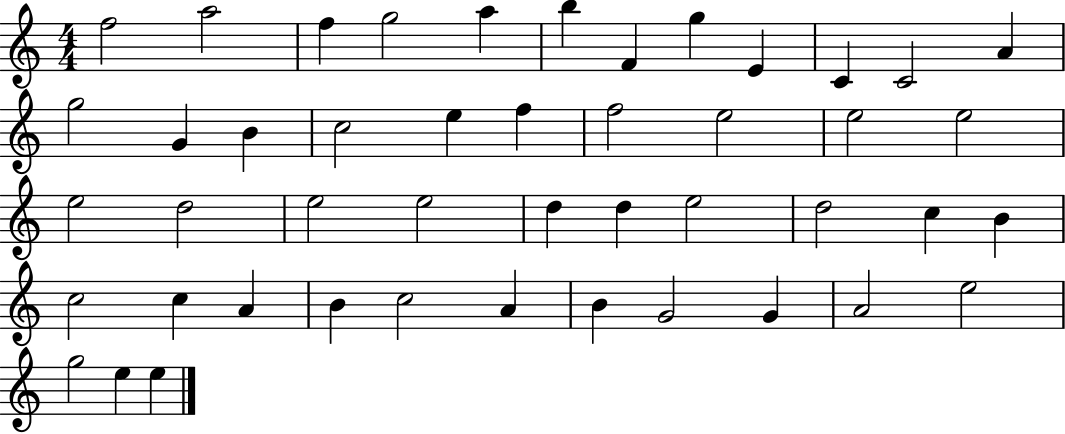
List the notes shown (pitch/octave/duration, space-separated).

F5/h A5/h F5/q G5/h A5/q B5/q F4/q G5/q E4/q C4/q C4/h A4/q G5/h G4/q B4/q C5/h E5/q F5/q F5/h E5/h E5/h E5/h E5/h D5/h E5/h E5/h D5/q D5/q E5/h D5/h C5/q B4/q C5/h C5/q A4/q B4/q C5/h A4/q B4/q G4/h G4/q A4/h E5/h G5/h E5/q E5/q